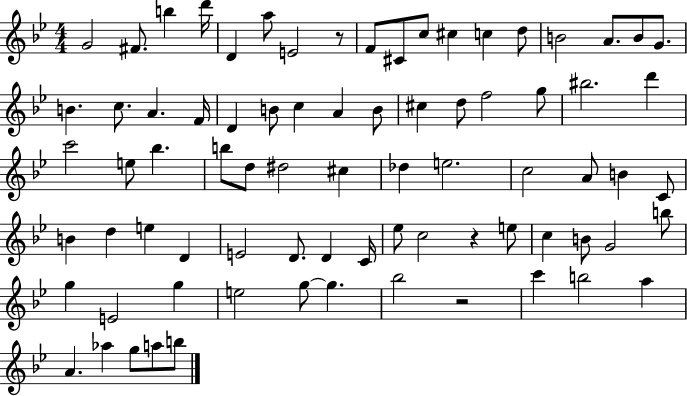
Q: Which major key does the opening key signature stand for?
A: Bb major